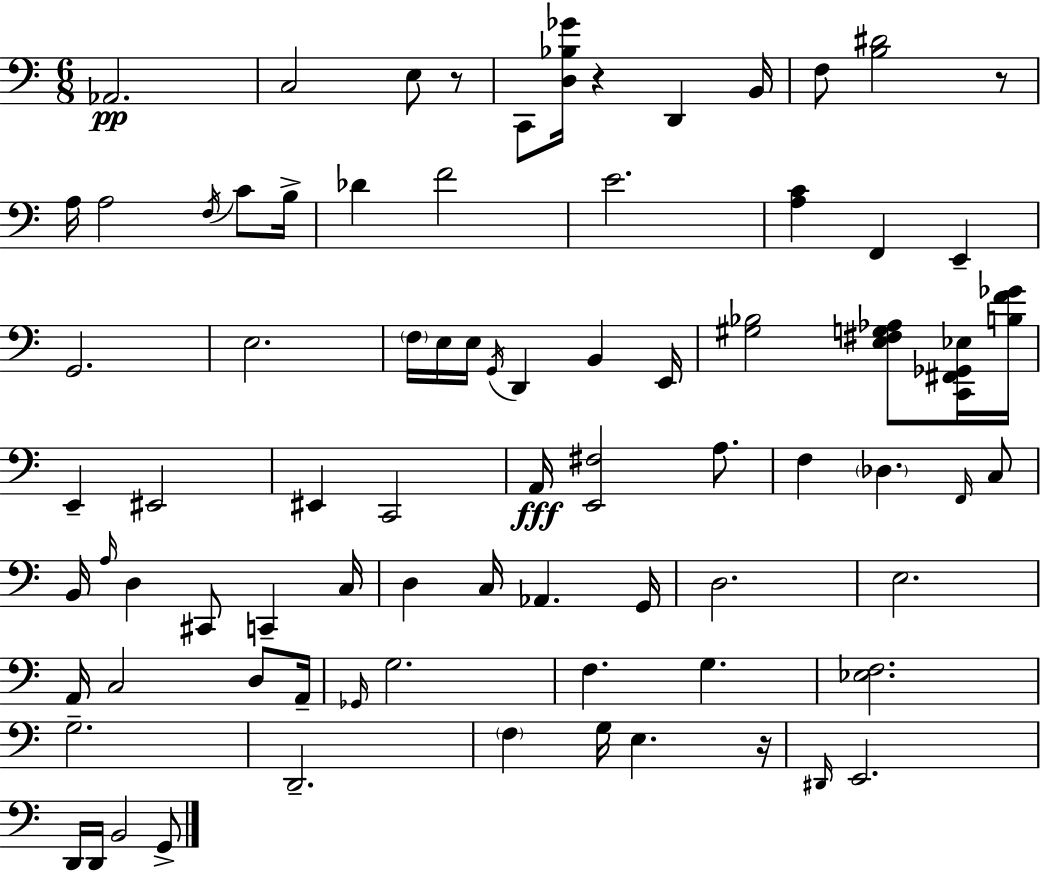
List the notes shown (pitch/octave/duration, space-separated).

Ab2/h. C3/h E3/e R/e C2/e [D3,Bb3,Gb4]/s R/q D2/q B2/s F3/e [B3,D#4]/h R/e A3/s A3/h {F3/s} C4/e B3/s Db4/q F4/h E4/h. [A3,C4]/q F2/q E2/q G2/h. E3/h. F3/s E3/s E3/s {G2/s} D2/q B2/q E2/s [G#3,Bb3]/h [E3,F#3,G3,Ab3]/e [C2,F#2,Gb2,Eb3]/s [B3,F4,Gb4]/s E2/q E#2/h E#2/q C2/h A2/s [E2,F#3]/h A3/e. F3/q Db3/q. {F2/s} C3/e B2/s {A3/s} D3/q C#2/e C2/q C3/s D3/q C3/s Ab2/q. G2/s D3/h. E3/h. A2/s C3/h D3/e A2/s {Gb2/s} G3/h. F3/q. G3/q. [Eb3,F3]/h. G3/h. D2/h. F3/q G3/s E3/q. R/s {D#2/s} E2/h. D2/s D2/s B2/h G2/e